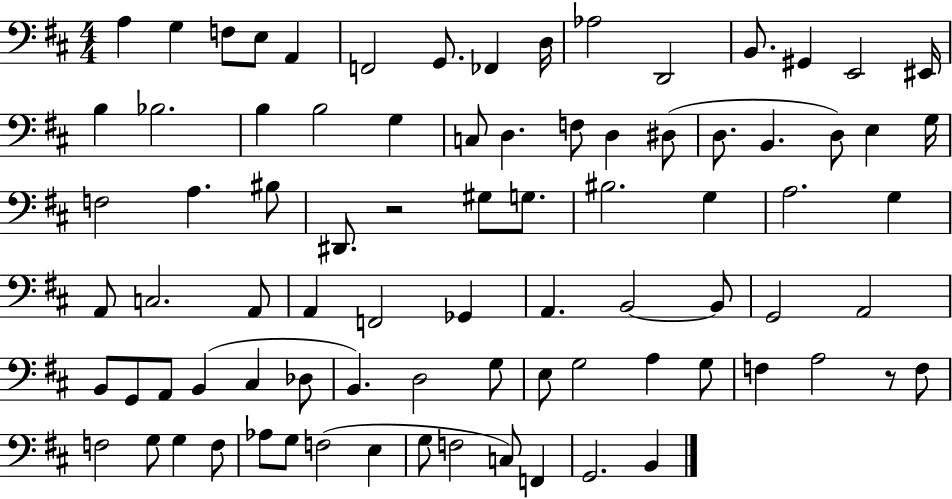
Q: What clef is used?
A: bass